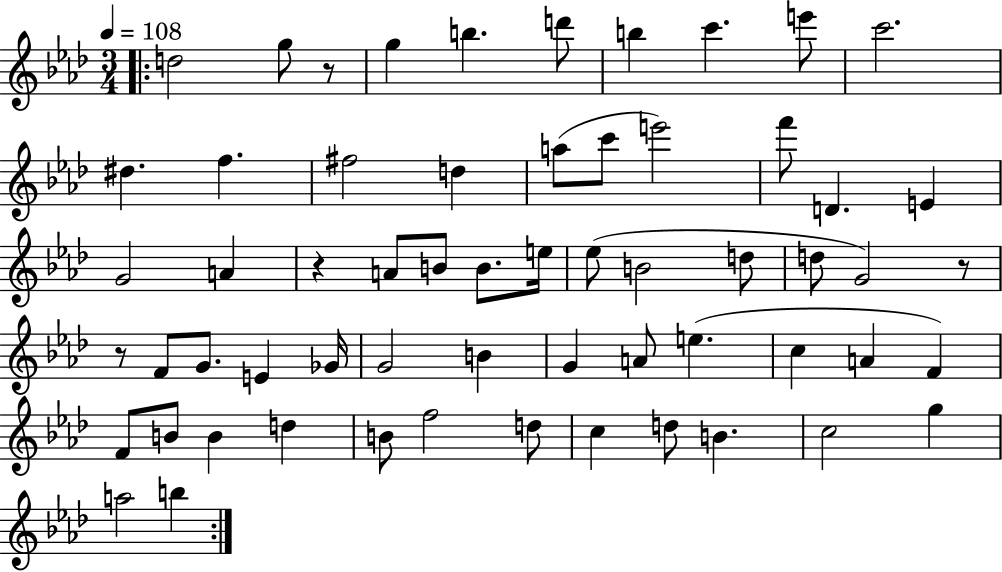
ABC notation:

X:1
T:
M:3/4
L:1/8
Q:1/4=108
K:Ab
|: =d4 g z | g2 =b3 =d' | =b2 c'3 =e' | c'6 |
^d3 f3 | ^f4 =d2 | (=a c' =e'4) | f' =D3 =E2 |
G4 =A2 | z2 =A =B =B3/2 =e/2 | (e =B4 =d | =d G4) z |
z F G3/2 =E2 _G/2 | G4 =B2 | G2 =A (=e3 | c2 =A2 F2) |
F =B =B2 =d2 | =B f4 =d | c2 =d =B3 | c4 g2 |
=a4 =b2 :|